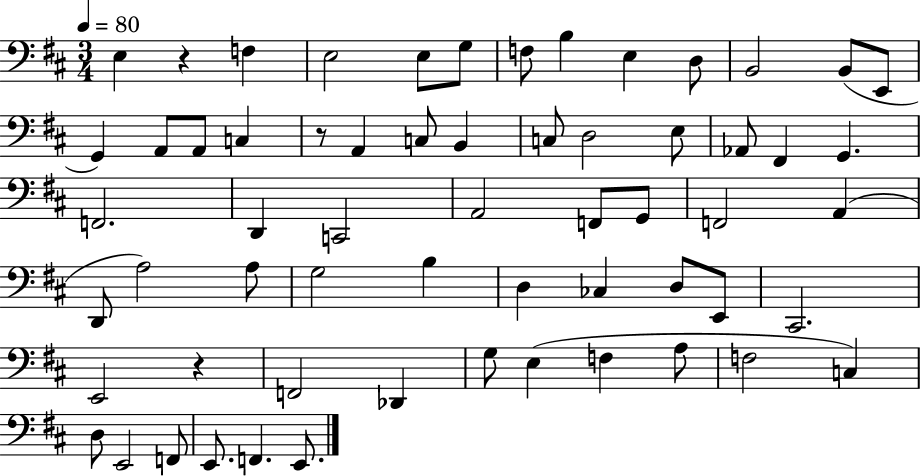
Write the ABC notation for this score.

X:1
T:
M:3/4
L:1/8
Q:1/4=80
K:D clef=bass
E,2 z2 =F,2 | E,4 E, G, | =F, B,2 E,2 D, | B,,4 (B,, E,, |
G,,2) A,, A,, =C,2 | z A,,2 =C, B,,2 | =C, D,4 E, | _A,, F,,2 G,,3 |
=F,,6 | D,,2 =C,,4 | A,,4 =F,, G,, | =F,,4 (A,,2 |
D,, A,4) A, | G,4 B,2 | D,2 _C,2 D, E,, | C,,6 |
E,,4 z2 | =F,,4 _D,,2 | G, (E,2 =F,2 A, | =F,4 =C,2) |
D, E,,4 =F,, | E,,3/2 =F,,3 E,,3/2 |]